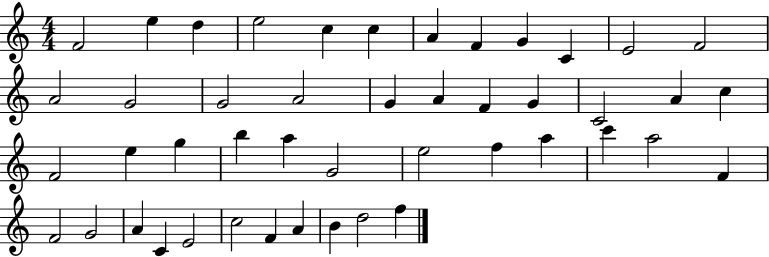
{
  \clef treble
  \numericTimeSignature
  \time 4/4
  \key c \major
  f'2 e''4 d''4 | e''2 c''4 c''4 | a'4 f'4 g'4 c'4 | e'2 f'2 | \break a'2 g'2 | g'2 a'2 | g'4 a'4 f'4 g'4 | c'2 a'4 c''4 | \break f'2 e''4 g''4 | b''4 a''4 g'2 | e''2 f''4 a''4 | c'''4 a''2 f'4 | \break f'2 g'2 | a'4 c'4 e'2 | c''2 f'4 a'4 | b'4 d''2 f''4 | \break \bar "|."
}